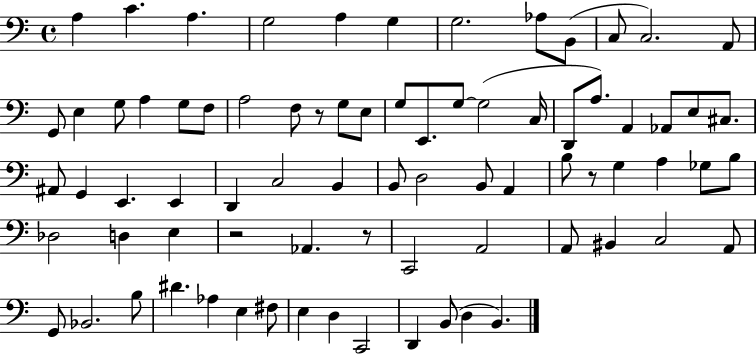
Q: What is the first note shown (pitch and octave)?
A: A3